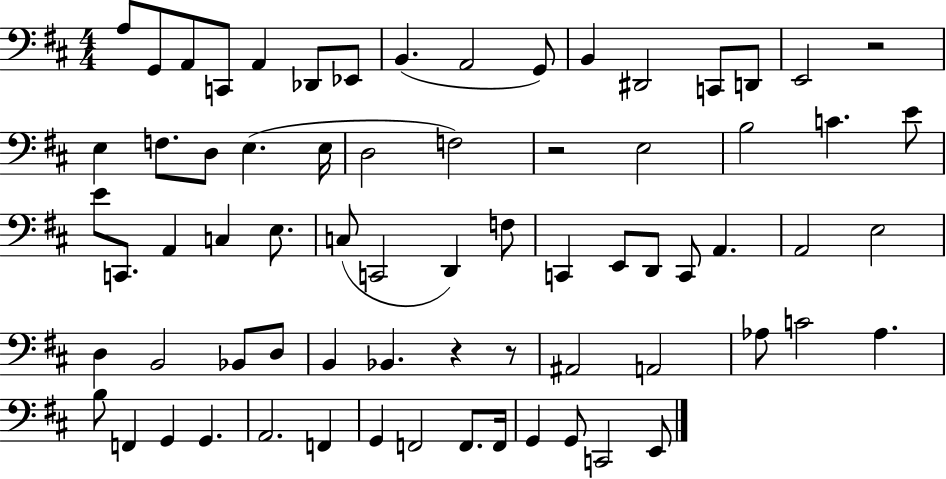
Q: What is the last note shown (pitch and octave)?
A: E2